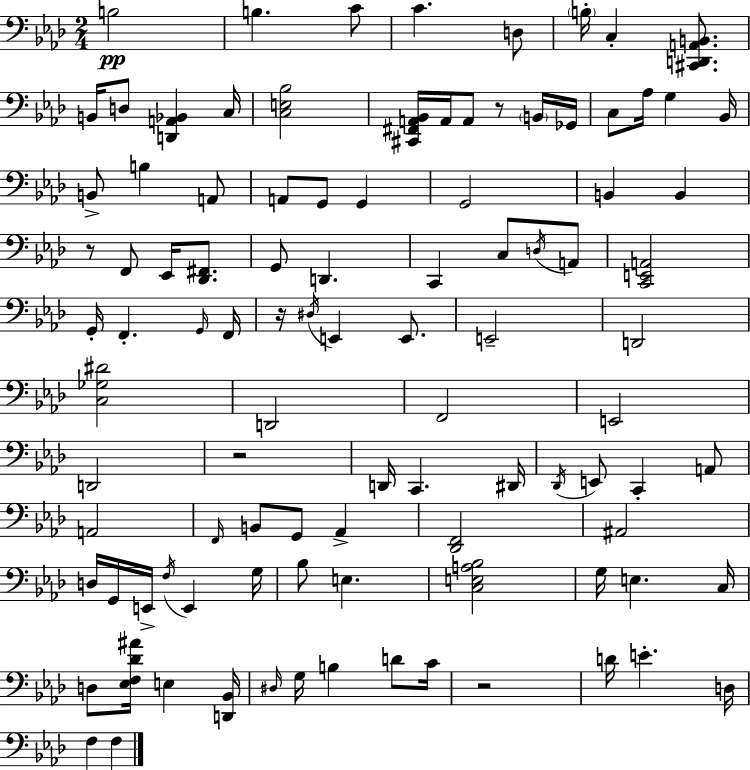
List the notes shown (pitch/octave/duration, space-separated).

B3/h B3/q. C4/e C4/q. D3/e B3/s C3/q [C#2,D2,A2,B2]/e. B2/s D3/e [D2,A2,Bb2]/q C3/s [C3,E3,Bb3]/h [C#2,F#2,A2,Bb2]/s A2/s A2/e R/e B2/s Gb2/s C3/e Ab3/s G3/q Bb2/s B2/e B3/q A2/e A2/e G2/e G2/q G2/h B2/q B2/q R/e F2/e Eb2/s [Db2,F#2]/e. G2/e D2/q. C2/q C3/e {D3/s} A2/e [C2,E2,A2]/h G2/s F2/q. {G2/s} F2/s R/s {D#3/s} E2/q E2/e. E2/h D2/h [C3,Gb3,D#4]/h D2/h F2/h E2/h D2/h R/h D2/s C2/q. D#2/s {Db2/s} E2/e C2/q A2/e A2/h {F2/s} B2/e G2/e Ab2/q [Db2,F2]/h A#2/h D3/s G2/s E2/s {F3/s} E2/q G3/s Bb3/e E3/q. [C3,E3,A3,Bb3]/h G3/s E3/q. C3/s D3/e [Eb3,F3,Db4,A#4]/s E3/q [D2,Bb2]/s {D#3/s} G3/s B3/q D4/e C4/s R/h D4/s E4/q. D3/s F3/q F3/q